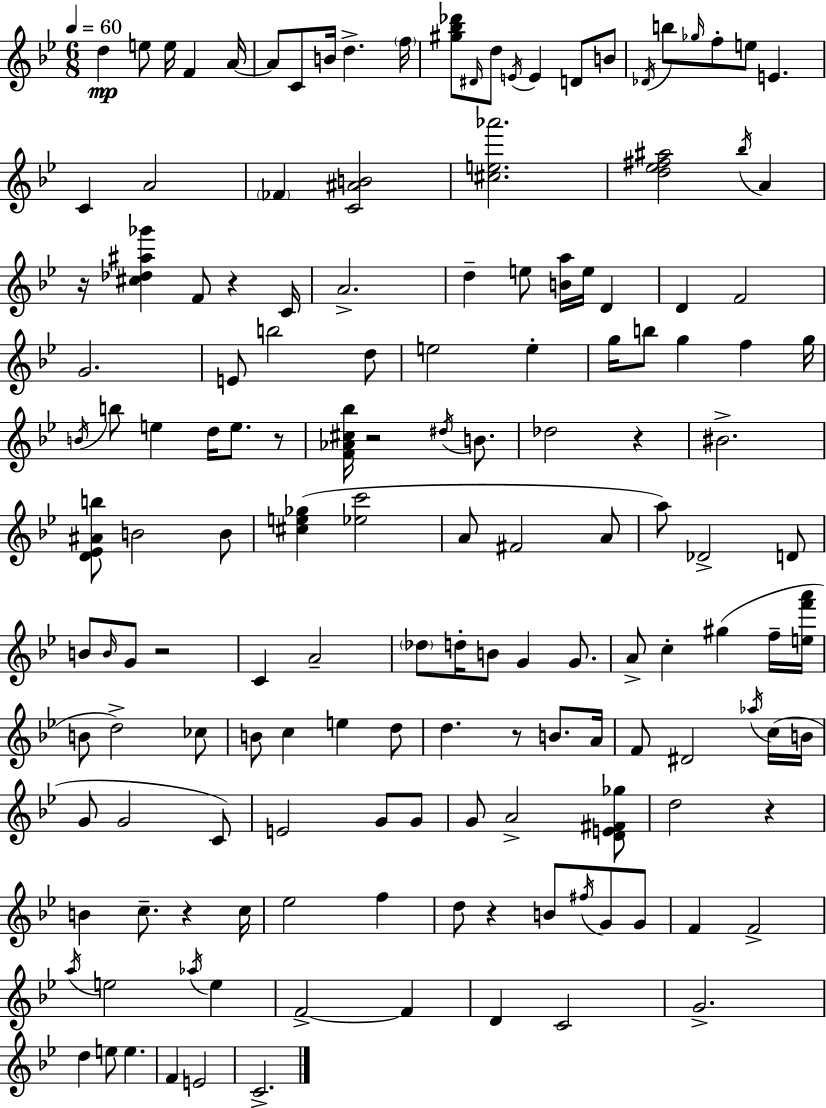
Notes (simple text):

D5/q E5/e E5/s F4/q A4/s A4/e C4/e B4/s D5/q. F5/s [G#5,Bb5,Db6]/e {D#4/s} D5/e {E4/s} E4/q D4/e B4/e {Db4/s} B5/e {Gb5/s} F5/e E5/e E4/q. C4/q A4/h Fb4/q [C4,A#4,B4]/h [C#5,E5,Ab6]/h. [D5,Eb5,F#5,A#5]/h {Bb5/s} A4/q R/s [C#5,Db5,A#5,Gb6]/q F4/e R/q C4/s A4/h. D5/q E5/e [B4,A5]/s E5/s D4/q D4/q F4/h G4/h. E4/e B5/h D5/e E5/h E5/q G5/s B5/e G5/q F5/q G5/s {B4/s} B5/e E5/q D5/s E5/e. R/e [F4,Ab4,C#5,Bb5]/s R/h {D#5/s} B4/e. Db5/h R/q B#4/h. [D4,Eb4,A#4,B5]/e B4/h B4/e [C#5,E5,Gb5]/q [Eb5,C6]/h A4/e F#4/h A4/e A5/e Db4/h D4/e B4/e {B4/s} G4/e R/h C4/q A4/h Db5/e D5/s B4/e G4/q G4/e. A4/e C5/q G#5/q F5/s [E5,F6,A6]/s B4/e D5/h Cb5/e B4/e C5/q E5/q D5/e D5/q. R/e B4/e. A4/s F4/e D#4/h {Ab5/s} C5/s B4/s G4/e G4/h C4/e E4/h G4/e G4/e G4/e A4/h [D4,E4,F#4,Gb5]/e D5/h R/q B4/q C5/e. R/q C5/s Eb5/h F5/q D5/e R/q B4/e {F#5/s} G4/e G4/e F4/q F4/h {A5/s} E5/h {Ab5/s} E5/q F4/h F4/q D4/q C4/h G4/h. D5/q E5/e E5/q. F4/q E4/h C4/h.